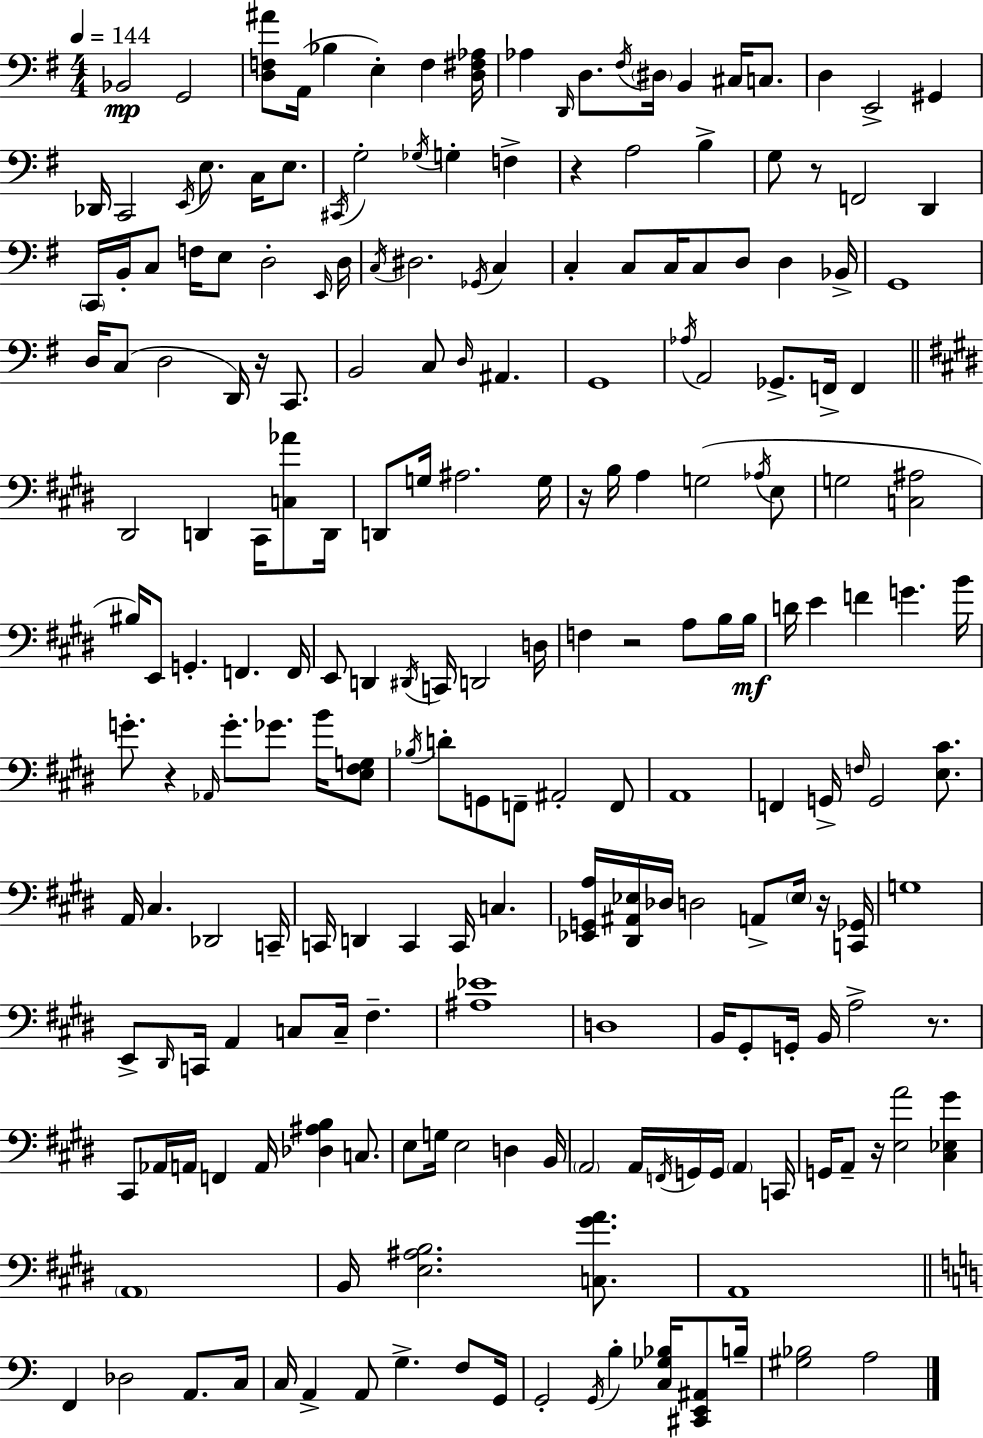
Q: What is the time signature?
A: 4/4